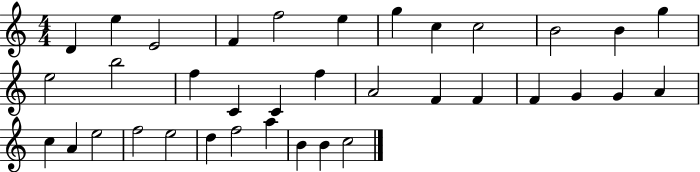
X:1
T:
M:4/4
L:1/8
K:C
D2 e2 E4 | F2 f4 e2 | g2 c2 c4 | B4 B2 g2 |
e4 b4 | f2 C2 C2 f2 | A4 F2 F2 | F2 G2 G2 A2 |
c2 A2 e4 | f4 e4 | d2 f4 a2 | B2 B2 c4 |]